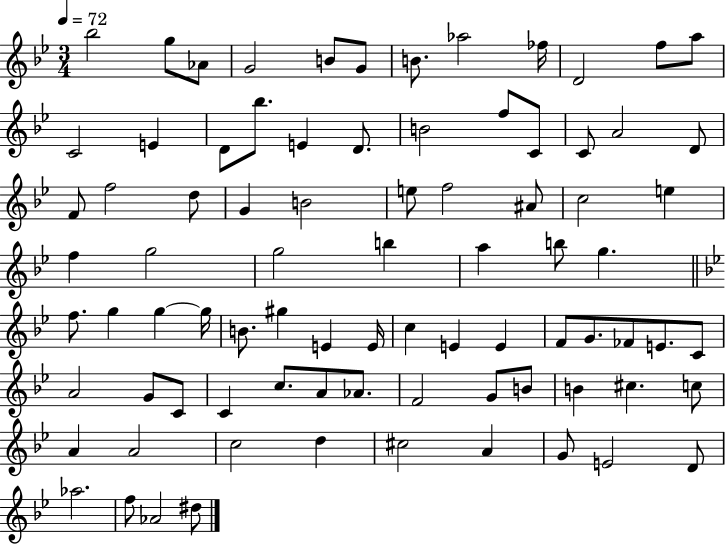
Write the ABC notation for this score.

X:1
T:
M:3/4
L:1/8
Q:1/4=72
K:Bb
b4 g _A | G4 =B G | =B3/2 _a4 _f/2 | D4 f a |
C4 =E2 | D b3/2 =E2 D3/2 | =B4 f C | C A4 D |
F f4 d | G2 =B4 | =e f4 ^A | c4 =e2 |
f2 g4 | g4 =b2 | a2 =b g3 ||
K:Gm
f3/2 g2 g2- g/2 | =B3/2 ^g2 =E2 =E/2 | c2 =E2 =E2 | F G3/2 _F =E3/2 C |
A4 G C | C2 c3/2 A _A3/2 | F4 G =B | =B2 ^c3 =c |
A2 A4 | c4 d2 | ^c4 A2 | G =E4 D |
_a6 | f _A4 ^d |]